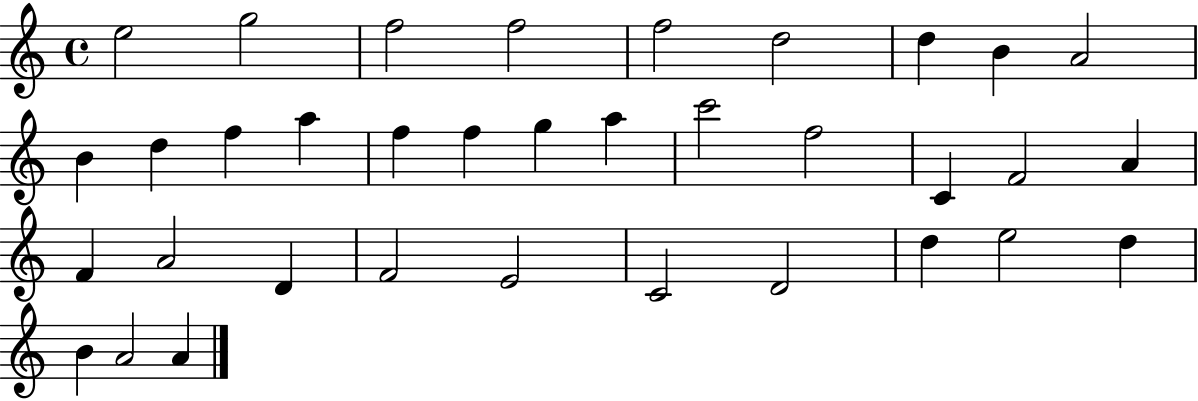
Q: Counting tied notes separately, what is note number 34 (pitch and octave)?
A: A4